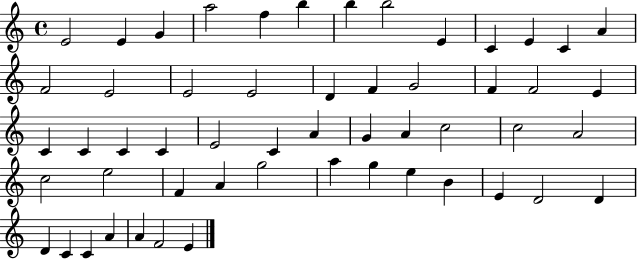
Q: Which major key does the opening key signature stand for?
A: C major